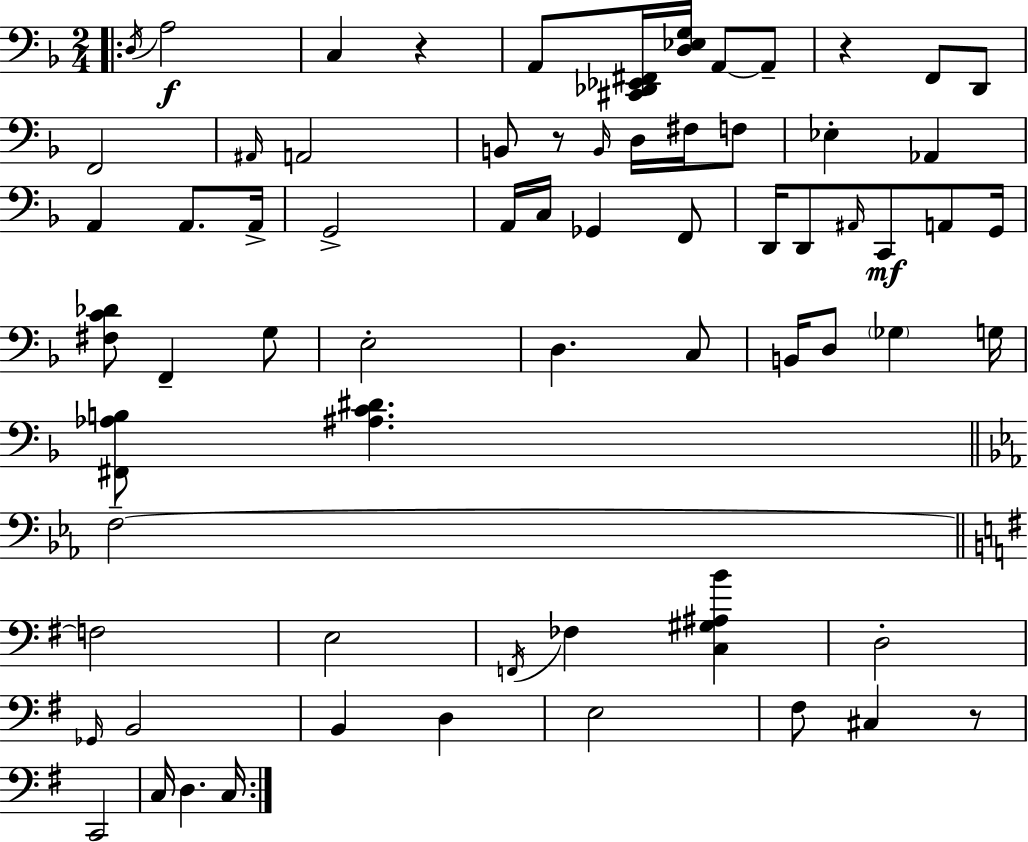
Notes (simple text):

{D3/s} A3/h C3/q R/q A2/e [C#2,Db2,Eb2,F#2]/s [D3,Eb3,G3]/s A2/e A2/e R/q F2/e D2/e F2/h {A#2/s} A2/h B2/e R/e {B2/s} D3/s F#3/s F3/e Eb3/q Ab2/q A2/q A2/e. A2/s G2/h A2/s C3/s Gb2/q F2/e D2/s D2/e {A#2/s} C2/e A2/e G2/s [F#3,C4,Db4]/e F2/q G3/e E3/h D3/q. C3/e B2/s D3/e Gb3/q G3/s [F#2,Ab3,B3]/e [A#3,C4,D#4]/q. F3/h F3/h E3/h {F2/s} Fb3/q [C3,G#3,A#3,B4]/q D3/h {Gb2/s} B2/h B2/q D3/q E3/h F#3/e C#3/q R/e C2/h C3/s D3/q. C3/s